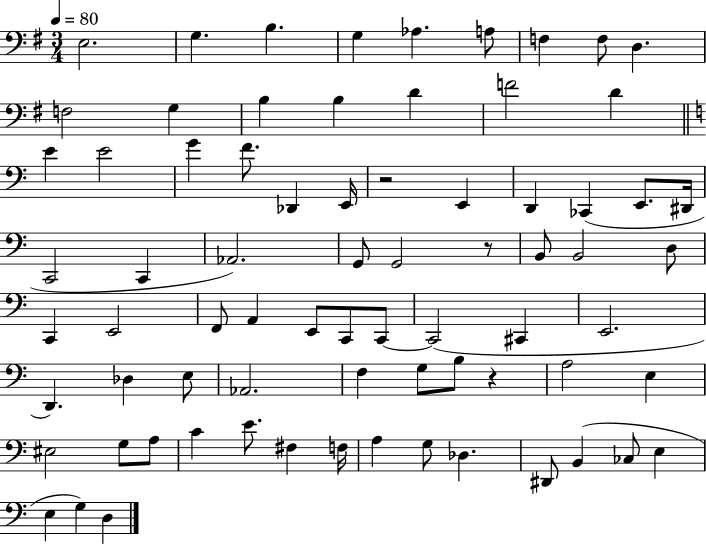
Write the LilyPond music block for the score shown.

{
  \clef bass
  \numericTimeSignature
  \time 3/4
  \key g \major
  \tempo 4 = 80
  e2. | g4. b4. | g4 aes4. a8 | f4 f8 d4. | \break f2 g4 | b4 b4 d'4 | f'2 d'4 | \bar "||" \break \key a \minor e'4 e'2 | g'4 f'8. des,4 e,16 | r2 e,4 | d,4 ces,4( e,8. dis,16 | \break c,2 c,4 | aes,2.) | g,8 g,2 r8 | b,8 b,2 d8 | \break c,4 e,2 | f,8 a,4 e,8 c,8 c,8~ | c,2( cis,4 | e,2. | \break d,4.) des4 e8 | aes,2. | f4 g8 b8 r4 | a2 e4 | \break eis2 g8 a8 | c'4 e'8. fis4 f16 | a4 g8 des4. | dis,8 b,4( ces8 e4 | \break e4 g4) d4 | \bar "|."
}